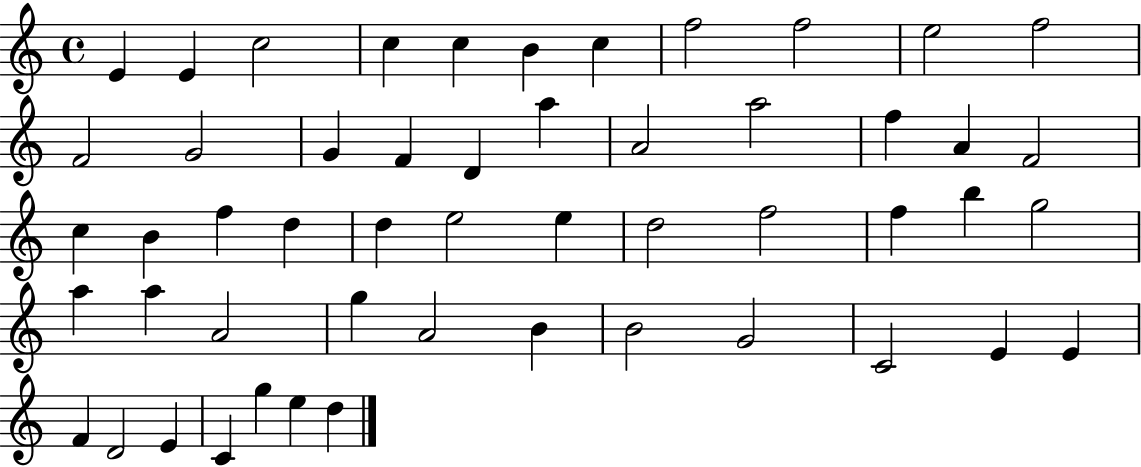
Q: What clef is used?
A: treble